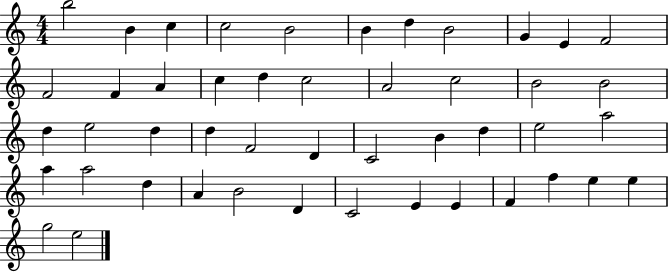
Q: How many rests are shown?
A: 0